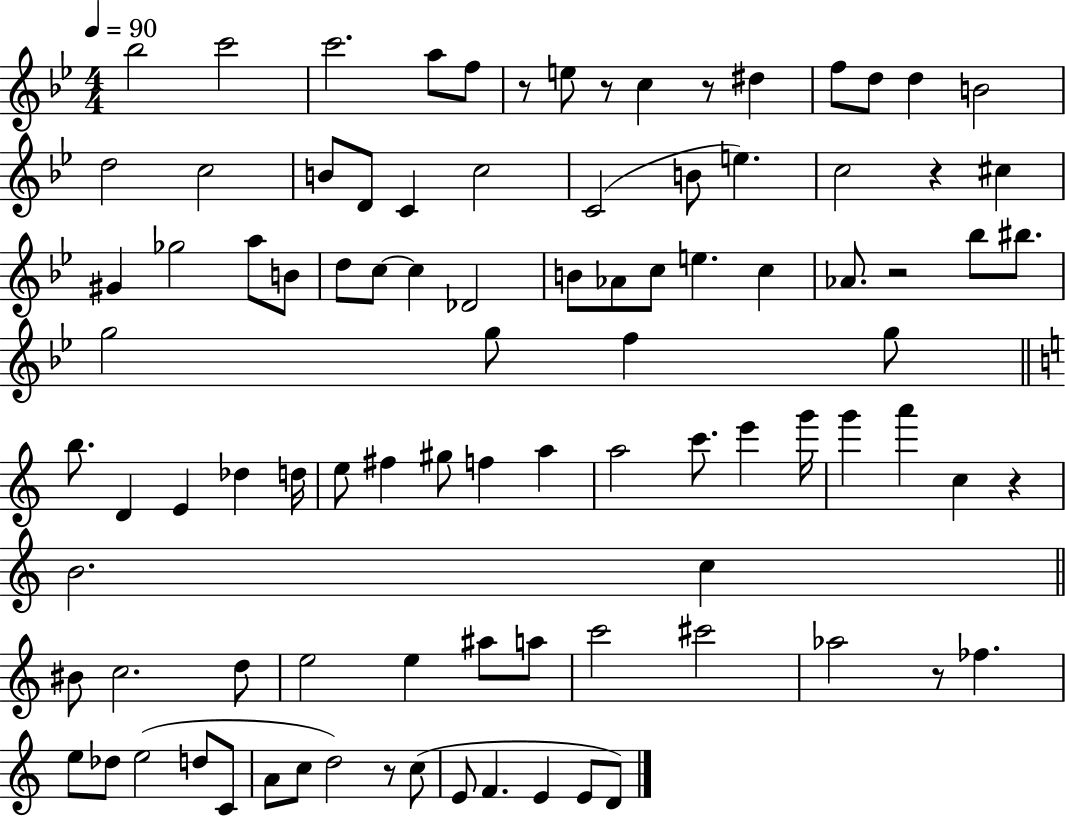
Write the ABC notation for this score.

X:1
T:
M:4/4
L:1/8
Q:1/4=90
K:Bb
b4 c'4 | c'6 a f | z =e z c2 z ^d2 | f d d2 =B4 |
d4 c4 | =B D C2 c4 | (C4 =B =e3) | c4 z2 ^c2 |
^G2 _g4 a =B | d c- c2 _D4 | =B _A c =e3 c2 | _A3/2 z4 b ^b3/2 |
g4 g f2 g ||
K:C
b3/2 D2 E2 _d2 =d/2 | e ^f2 ^g =f2 a2 | a4 c'3/2 e'2 g'/2 | g'2 a'2 c2 z2 |
B6 c2 ||
K:Am
^B c6 d | e4 e2 ^a =a | c'4 ^c'4 | _a4 z _f3 |
e _d (e4 =d C | A c d4) z (c | E F3 E2 E D) |]